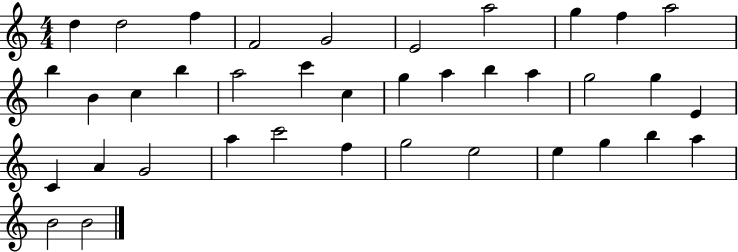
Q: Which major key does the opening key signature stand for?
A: C major